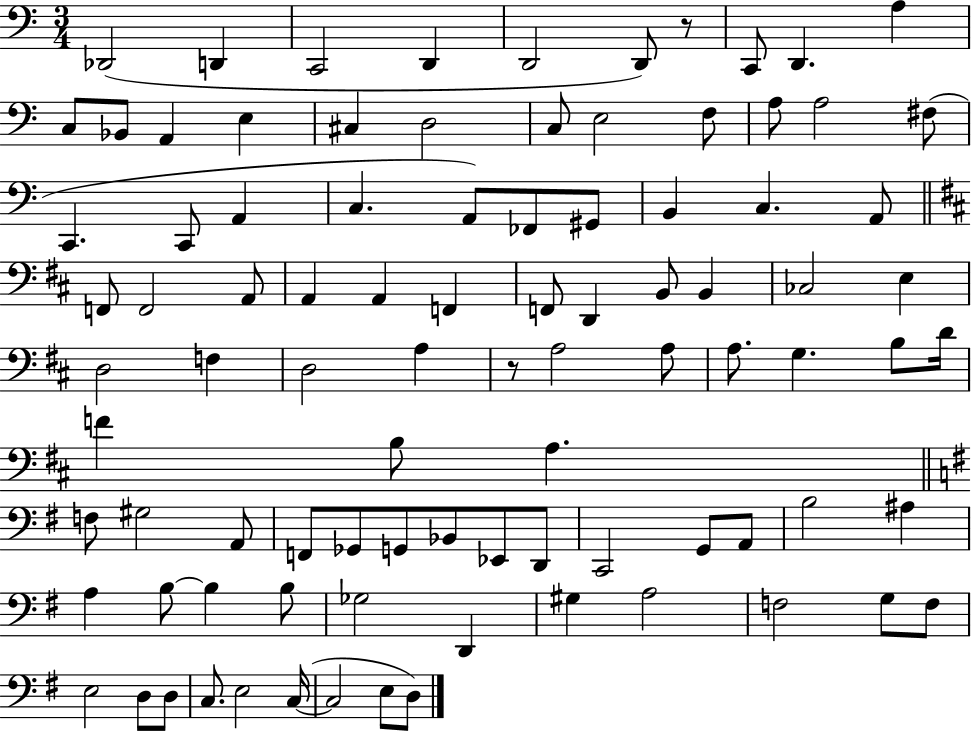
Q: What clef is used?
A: bass